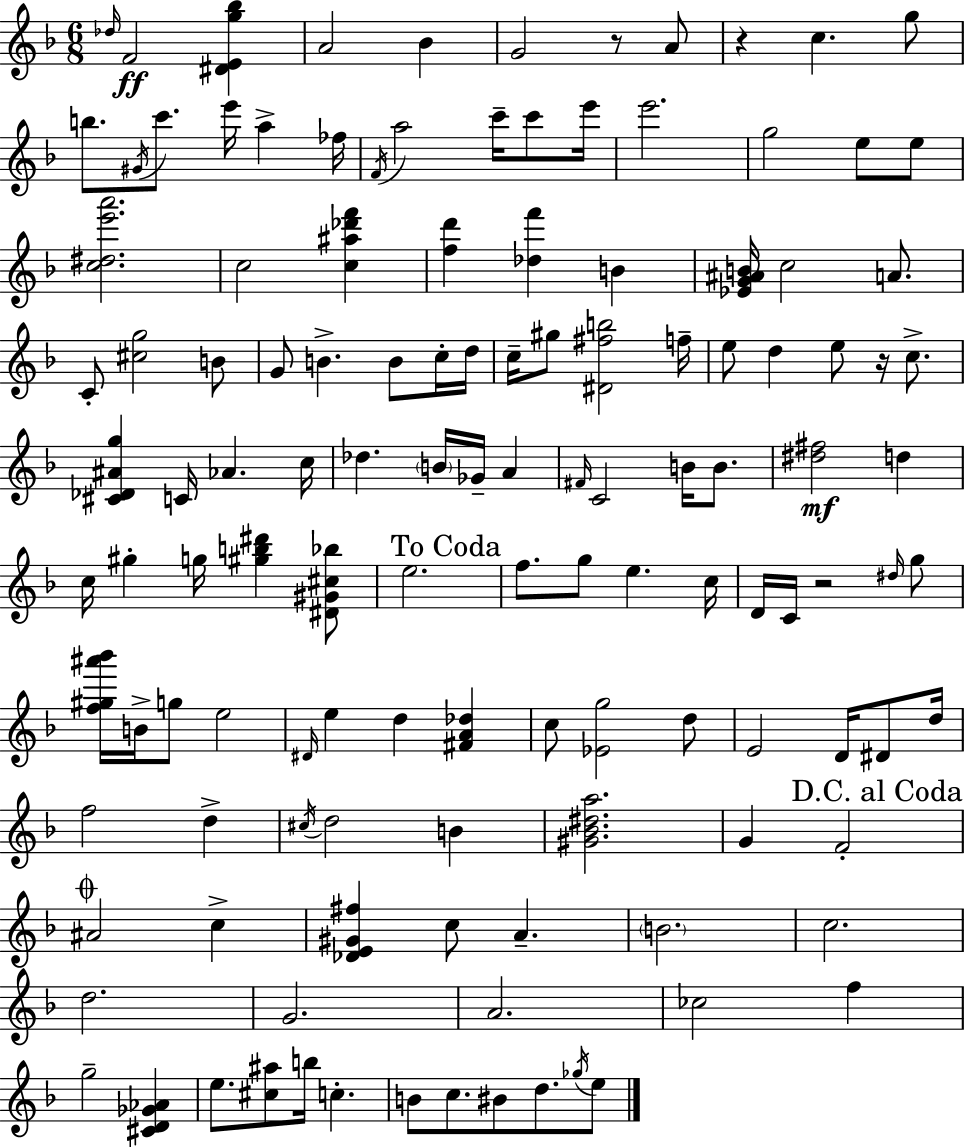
X:1
T:
M:6/8
L:1/8
K:Dm
{_d/2} !ff!F4 [^DEgb]2 | A4 B2 | G4 z A | z2 c3 g |
=b3/2 {/^G/2} c'3/2 e'/2 !accent!a2 _f/2 | {/F/2} a4 !tenuto!c'/2 c' e'/2 | e'6 | g4 e e |
[c^de'a']6 | c4 [c^a_d'f']2 | [fd']2 [_df']2 =B2 | [_EG^A=B]/2 c4 =A3/2 |
.C [^cg]4 =B | G !accent!=B3 =B .c/2 d/2 | !tenuto!c/2 ^g [^D^f=b]4 !tenuto!=f/2 | e d2 e z/2 !accent!c3/2 |
[^C_D^Ag]2 =C/2 _A3 =c/2 | _d3 =B/2 !tenuto!_G/2 A2 | {^F/2} C4 =B/2 =B3/2 | !mf![^d^f]4 =d2 |
c/2 .^g2 =g/2 [^g=b^d']2 [^D^G^c_b] | e6 "^To Coda"| f3/2 g e3 c/2 | D/2 C/2 z4 {^d/2} g |
[f^g^a'b']/2 !accent!=B/2 =g e4 | {^D/2} e2 =d2 [^FA_d]2 | c [_Eg]4 d | E4 D/2 ^D =d/2 |
f4 !accent!d2 | {/^c/2} d4 =B2 | [^GB^da]6 | G2 .F4 "^D.C. al Coda"|
!coda!^A4 !accent!c2 | [_DE^G^f]2 c !tenuto!A3 | =B6 | c6 |
d6 | G6 | A6 | _c4 f2 |
!tenuto!g4 [^CD_G_A]2 | e3/2 [^c^a] =b/2 .=c3 | =B c3/2 ^B d3/2 {/_g/2} e |]